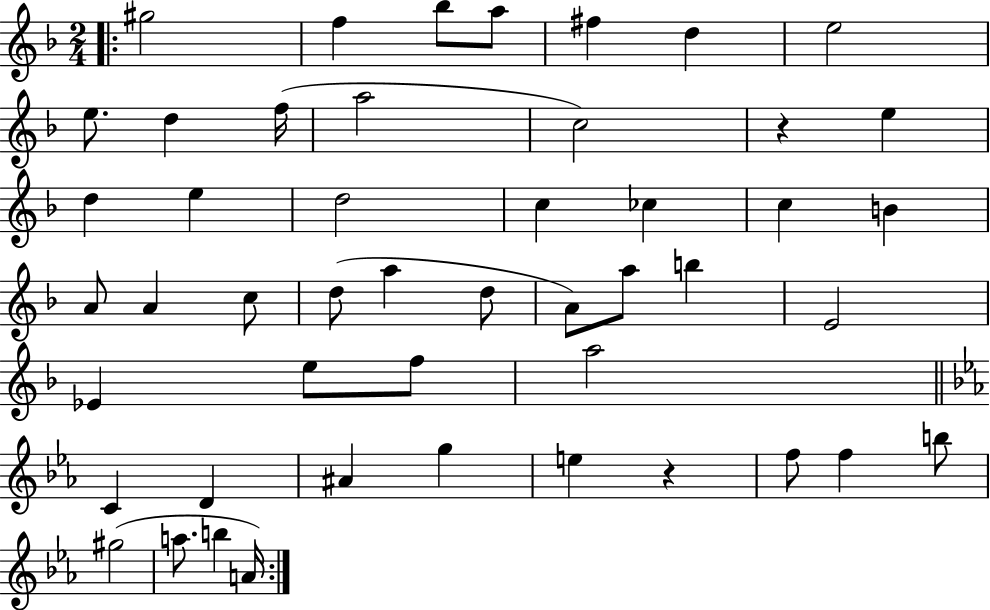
{
  \clef treble
  \numericTimeSignature
  \time 2/4
  \key f \major
  \repeat volta 2 { \bar ".|:" gis''2 | f''4 bes''8 a''8 | fis''4 d''4 | e''2 | \break e''8. d''4 f''16( | a''2 | c''2) | r4 e''4 | \break d''4 e''4 | d''2 | c''4 ces''4 | c''4 b'4 | \break a'8 a'4 c''8 | d''8( a''4 d''8 | a'8) a''8 b''4 | e'2 | \break ees'4 e''8 f''8 | a''2 | \bar "||" \break \key ees \major c'4 d'4 | ais'4 g''4 | e''4 r4 | f''8 f''4 b''8 | \break gis''2( | a''8. b''4 a'16) | }
}